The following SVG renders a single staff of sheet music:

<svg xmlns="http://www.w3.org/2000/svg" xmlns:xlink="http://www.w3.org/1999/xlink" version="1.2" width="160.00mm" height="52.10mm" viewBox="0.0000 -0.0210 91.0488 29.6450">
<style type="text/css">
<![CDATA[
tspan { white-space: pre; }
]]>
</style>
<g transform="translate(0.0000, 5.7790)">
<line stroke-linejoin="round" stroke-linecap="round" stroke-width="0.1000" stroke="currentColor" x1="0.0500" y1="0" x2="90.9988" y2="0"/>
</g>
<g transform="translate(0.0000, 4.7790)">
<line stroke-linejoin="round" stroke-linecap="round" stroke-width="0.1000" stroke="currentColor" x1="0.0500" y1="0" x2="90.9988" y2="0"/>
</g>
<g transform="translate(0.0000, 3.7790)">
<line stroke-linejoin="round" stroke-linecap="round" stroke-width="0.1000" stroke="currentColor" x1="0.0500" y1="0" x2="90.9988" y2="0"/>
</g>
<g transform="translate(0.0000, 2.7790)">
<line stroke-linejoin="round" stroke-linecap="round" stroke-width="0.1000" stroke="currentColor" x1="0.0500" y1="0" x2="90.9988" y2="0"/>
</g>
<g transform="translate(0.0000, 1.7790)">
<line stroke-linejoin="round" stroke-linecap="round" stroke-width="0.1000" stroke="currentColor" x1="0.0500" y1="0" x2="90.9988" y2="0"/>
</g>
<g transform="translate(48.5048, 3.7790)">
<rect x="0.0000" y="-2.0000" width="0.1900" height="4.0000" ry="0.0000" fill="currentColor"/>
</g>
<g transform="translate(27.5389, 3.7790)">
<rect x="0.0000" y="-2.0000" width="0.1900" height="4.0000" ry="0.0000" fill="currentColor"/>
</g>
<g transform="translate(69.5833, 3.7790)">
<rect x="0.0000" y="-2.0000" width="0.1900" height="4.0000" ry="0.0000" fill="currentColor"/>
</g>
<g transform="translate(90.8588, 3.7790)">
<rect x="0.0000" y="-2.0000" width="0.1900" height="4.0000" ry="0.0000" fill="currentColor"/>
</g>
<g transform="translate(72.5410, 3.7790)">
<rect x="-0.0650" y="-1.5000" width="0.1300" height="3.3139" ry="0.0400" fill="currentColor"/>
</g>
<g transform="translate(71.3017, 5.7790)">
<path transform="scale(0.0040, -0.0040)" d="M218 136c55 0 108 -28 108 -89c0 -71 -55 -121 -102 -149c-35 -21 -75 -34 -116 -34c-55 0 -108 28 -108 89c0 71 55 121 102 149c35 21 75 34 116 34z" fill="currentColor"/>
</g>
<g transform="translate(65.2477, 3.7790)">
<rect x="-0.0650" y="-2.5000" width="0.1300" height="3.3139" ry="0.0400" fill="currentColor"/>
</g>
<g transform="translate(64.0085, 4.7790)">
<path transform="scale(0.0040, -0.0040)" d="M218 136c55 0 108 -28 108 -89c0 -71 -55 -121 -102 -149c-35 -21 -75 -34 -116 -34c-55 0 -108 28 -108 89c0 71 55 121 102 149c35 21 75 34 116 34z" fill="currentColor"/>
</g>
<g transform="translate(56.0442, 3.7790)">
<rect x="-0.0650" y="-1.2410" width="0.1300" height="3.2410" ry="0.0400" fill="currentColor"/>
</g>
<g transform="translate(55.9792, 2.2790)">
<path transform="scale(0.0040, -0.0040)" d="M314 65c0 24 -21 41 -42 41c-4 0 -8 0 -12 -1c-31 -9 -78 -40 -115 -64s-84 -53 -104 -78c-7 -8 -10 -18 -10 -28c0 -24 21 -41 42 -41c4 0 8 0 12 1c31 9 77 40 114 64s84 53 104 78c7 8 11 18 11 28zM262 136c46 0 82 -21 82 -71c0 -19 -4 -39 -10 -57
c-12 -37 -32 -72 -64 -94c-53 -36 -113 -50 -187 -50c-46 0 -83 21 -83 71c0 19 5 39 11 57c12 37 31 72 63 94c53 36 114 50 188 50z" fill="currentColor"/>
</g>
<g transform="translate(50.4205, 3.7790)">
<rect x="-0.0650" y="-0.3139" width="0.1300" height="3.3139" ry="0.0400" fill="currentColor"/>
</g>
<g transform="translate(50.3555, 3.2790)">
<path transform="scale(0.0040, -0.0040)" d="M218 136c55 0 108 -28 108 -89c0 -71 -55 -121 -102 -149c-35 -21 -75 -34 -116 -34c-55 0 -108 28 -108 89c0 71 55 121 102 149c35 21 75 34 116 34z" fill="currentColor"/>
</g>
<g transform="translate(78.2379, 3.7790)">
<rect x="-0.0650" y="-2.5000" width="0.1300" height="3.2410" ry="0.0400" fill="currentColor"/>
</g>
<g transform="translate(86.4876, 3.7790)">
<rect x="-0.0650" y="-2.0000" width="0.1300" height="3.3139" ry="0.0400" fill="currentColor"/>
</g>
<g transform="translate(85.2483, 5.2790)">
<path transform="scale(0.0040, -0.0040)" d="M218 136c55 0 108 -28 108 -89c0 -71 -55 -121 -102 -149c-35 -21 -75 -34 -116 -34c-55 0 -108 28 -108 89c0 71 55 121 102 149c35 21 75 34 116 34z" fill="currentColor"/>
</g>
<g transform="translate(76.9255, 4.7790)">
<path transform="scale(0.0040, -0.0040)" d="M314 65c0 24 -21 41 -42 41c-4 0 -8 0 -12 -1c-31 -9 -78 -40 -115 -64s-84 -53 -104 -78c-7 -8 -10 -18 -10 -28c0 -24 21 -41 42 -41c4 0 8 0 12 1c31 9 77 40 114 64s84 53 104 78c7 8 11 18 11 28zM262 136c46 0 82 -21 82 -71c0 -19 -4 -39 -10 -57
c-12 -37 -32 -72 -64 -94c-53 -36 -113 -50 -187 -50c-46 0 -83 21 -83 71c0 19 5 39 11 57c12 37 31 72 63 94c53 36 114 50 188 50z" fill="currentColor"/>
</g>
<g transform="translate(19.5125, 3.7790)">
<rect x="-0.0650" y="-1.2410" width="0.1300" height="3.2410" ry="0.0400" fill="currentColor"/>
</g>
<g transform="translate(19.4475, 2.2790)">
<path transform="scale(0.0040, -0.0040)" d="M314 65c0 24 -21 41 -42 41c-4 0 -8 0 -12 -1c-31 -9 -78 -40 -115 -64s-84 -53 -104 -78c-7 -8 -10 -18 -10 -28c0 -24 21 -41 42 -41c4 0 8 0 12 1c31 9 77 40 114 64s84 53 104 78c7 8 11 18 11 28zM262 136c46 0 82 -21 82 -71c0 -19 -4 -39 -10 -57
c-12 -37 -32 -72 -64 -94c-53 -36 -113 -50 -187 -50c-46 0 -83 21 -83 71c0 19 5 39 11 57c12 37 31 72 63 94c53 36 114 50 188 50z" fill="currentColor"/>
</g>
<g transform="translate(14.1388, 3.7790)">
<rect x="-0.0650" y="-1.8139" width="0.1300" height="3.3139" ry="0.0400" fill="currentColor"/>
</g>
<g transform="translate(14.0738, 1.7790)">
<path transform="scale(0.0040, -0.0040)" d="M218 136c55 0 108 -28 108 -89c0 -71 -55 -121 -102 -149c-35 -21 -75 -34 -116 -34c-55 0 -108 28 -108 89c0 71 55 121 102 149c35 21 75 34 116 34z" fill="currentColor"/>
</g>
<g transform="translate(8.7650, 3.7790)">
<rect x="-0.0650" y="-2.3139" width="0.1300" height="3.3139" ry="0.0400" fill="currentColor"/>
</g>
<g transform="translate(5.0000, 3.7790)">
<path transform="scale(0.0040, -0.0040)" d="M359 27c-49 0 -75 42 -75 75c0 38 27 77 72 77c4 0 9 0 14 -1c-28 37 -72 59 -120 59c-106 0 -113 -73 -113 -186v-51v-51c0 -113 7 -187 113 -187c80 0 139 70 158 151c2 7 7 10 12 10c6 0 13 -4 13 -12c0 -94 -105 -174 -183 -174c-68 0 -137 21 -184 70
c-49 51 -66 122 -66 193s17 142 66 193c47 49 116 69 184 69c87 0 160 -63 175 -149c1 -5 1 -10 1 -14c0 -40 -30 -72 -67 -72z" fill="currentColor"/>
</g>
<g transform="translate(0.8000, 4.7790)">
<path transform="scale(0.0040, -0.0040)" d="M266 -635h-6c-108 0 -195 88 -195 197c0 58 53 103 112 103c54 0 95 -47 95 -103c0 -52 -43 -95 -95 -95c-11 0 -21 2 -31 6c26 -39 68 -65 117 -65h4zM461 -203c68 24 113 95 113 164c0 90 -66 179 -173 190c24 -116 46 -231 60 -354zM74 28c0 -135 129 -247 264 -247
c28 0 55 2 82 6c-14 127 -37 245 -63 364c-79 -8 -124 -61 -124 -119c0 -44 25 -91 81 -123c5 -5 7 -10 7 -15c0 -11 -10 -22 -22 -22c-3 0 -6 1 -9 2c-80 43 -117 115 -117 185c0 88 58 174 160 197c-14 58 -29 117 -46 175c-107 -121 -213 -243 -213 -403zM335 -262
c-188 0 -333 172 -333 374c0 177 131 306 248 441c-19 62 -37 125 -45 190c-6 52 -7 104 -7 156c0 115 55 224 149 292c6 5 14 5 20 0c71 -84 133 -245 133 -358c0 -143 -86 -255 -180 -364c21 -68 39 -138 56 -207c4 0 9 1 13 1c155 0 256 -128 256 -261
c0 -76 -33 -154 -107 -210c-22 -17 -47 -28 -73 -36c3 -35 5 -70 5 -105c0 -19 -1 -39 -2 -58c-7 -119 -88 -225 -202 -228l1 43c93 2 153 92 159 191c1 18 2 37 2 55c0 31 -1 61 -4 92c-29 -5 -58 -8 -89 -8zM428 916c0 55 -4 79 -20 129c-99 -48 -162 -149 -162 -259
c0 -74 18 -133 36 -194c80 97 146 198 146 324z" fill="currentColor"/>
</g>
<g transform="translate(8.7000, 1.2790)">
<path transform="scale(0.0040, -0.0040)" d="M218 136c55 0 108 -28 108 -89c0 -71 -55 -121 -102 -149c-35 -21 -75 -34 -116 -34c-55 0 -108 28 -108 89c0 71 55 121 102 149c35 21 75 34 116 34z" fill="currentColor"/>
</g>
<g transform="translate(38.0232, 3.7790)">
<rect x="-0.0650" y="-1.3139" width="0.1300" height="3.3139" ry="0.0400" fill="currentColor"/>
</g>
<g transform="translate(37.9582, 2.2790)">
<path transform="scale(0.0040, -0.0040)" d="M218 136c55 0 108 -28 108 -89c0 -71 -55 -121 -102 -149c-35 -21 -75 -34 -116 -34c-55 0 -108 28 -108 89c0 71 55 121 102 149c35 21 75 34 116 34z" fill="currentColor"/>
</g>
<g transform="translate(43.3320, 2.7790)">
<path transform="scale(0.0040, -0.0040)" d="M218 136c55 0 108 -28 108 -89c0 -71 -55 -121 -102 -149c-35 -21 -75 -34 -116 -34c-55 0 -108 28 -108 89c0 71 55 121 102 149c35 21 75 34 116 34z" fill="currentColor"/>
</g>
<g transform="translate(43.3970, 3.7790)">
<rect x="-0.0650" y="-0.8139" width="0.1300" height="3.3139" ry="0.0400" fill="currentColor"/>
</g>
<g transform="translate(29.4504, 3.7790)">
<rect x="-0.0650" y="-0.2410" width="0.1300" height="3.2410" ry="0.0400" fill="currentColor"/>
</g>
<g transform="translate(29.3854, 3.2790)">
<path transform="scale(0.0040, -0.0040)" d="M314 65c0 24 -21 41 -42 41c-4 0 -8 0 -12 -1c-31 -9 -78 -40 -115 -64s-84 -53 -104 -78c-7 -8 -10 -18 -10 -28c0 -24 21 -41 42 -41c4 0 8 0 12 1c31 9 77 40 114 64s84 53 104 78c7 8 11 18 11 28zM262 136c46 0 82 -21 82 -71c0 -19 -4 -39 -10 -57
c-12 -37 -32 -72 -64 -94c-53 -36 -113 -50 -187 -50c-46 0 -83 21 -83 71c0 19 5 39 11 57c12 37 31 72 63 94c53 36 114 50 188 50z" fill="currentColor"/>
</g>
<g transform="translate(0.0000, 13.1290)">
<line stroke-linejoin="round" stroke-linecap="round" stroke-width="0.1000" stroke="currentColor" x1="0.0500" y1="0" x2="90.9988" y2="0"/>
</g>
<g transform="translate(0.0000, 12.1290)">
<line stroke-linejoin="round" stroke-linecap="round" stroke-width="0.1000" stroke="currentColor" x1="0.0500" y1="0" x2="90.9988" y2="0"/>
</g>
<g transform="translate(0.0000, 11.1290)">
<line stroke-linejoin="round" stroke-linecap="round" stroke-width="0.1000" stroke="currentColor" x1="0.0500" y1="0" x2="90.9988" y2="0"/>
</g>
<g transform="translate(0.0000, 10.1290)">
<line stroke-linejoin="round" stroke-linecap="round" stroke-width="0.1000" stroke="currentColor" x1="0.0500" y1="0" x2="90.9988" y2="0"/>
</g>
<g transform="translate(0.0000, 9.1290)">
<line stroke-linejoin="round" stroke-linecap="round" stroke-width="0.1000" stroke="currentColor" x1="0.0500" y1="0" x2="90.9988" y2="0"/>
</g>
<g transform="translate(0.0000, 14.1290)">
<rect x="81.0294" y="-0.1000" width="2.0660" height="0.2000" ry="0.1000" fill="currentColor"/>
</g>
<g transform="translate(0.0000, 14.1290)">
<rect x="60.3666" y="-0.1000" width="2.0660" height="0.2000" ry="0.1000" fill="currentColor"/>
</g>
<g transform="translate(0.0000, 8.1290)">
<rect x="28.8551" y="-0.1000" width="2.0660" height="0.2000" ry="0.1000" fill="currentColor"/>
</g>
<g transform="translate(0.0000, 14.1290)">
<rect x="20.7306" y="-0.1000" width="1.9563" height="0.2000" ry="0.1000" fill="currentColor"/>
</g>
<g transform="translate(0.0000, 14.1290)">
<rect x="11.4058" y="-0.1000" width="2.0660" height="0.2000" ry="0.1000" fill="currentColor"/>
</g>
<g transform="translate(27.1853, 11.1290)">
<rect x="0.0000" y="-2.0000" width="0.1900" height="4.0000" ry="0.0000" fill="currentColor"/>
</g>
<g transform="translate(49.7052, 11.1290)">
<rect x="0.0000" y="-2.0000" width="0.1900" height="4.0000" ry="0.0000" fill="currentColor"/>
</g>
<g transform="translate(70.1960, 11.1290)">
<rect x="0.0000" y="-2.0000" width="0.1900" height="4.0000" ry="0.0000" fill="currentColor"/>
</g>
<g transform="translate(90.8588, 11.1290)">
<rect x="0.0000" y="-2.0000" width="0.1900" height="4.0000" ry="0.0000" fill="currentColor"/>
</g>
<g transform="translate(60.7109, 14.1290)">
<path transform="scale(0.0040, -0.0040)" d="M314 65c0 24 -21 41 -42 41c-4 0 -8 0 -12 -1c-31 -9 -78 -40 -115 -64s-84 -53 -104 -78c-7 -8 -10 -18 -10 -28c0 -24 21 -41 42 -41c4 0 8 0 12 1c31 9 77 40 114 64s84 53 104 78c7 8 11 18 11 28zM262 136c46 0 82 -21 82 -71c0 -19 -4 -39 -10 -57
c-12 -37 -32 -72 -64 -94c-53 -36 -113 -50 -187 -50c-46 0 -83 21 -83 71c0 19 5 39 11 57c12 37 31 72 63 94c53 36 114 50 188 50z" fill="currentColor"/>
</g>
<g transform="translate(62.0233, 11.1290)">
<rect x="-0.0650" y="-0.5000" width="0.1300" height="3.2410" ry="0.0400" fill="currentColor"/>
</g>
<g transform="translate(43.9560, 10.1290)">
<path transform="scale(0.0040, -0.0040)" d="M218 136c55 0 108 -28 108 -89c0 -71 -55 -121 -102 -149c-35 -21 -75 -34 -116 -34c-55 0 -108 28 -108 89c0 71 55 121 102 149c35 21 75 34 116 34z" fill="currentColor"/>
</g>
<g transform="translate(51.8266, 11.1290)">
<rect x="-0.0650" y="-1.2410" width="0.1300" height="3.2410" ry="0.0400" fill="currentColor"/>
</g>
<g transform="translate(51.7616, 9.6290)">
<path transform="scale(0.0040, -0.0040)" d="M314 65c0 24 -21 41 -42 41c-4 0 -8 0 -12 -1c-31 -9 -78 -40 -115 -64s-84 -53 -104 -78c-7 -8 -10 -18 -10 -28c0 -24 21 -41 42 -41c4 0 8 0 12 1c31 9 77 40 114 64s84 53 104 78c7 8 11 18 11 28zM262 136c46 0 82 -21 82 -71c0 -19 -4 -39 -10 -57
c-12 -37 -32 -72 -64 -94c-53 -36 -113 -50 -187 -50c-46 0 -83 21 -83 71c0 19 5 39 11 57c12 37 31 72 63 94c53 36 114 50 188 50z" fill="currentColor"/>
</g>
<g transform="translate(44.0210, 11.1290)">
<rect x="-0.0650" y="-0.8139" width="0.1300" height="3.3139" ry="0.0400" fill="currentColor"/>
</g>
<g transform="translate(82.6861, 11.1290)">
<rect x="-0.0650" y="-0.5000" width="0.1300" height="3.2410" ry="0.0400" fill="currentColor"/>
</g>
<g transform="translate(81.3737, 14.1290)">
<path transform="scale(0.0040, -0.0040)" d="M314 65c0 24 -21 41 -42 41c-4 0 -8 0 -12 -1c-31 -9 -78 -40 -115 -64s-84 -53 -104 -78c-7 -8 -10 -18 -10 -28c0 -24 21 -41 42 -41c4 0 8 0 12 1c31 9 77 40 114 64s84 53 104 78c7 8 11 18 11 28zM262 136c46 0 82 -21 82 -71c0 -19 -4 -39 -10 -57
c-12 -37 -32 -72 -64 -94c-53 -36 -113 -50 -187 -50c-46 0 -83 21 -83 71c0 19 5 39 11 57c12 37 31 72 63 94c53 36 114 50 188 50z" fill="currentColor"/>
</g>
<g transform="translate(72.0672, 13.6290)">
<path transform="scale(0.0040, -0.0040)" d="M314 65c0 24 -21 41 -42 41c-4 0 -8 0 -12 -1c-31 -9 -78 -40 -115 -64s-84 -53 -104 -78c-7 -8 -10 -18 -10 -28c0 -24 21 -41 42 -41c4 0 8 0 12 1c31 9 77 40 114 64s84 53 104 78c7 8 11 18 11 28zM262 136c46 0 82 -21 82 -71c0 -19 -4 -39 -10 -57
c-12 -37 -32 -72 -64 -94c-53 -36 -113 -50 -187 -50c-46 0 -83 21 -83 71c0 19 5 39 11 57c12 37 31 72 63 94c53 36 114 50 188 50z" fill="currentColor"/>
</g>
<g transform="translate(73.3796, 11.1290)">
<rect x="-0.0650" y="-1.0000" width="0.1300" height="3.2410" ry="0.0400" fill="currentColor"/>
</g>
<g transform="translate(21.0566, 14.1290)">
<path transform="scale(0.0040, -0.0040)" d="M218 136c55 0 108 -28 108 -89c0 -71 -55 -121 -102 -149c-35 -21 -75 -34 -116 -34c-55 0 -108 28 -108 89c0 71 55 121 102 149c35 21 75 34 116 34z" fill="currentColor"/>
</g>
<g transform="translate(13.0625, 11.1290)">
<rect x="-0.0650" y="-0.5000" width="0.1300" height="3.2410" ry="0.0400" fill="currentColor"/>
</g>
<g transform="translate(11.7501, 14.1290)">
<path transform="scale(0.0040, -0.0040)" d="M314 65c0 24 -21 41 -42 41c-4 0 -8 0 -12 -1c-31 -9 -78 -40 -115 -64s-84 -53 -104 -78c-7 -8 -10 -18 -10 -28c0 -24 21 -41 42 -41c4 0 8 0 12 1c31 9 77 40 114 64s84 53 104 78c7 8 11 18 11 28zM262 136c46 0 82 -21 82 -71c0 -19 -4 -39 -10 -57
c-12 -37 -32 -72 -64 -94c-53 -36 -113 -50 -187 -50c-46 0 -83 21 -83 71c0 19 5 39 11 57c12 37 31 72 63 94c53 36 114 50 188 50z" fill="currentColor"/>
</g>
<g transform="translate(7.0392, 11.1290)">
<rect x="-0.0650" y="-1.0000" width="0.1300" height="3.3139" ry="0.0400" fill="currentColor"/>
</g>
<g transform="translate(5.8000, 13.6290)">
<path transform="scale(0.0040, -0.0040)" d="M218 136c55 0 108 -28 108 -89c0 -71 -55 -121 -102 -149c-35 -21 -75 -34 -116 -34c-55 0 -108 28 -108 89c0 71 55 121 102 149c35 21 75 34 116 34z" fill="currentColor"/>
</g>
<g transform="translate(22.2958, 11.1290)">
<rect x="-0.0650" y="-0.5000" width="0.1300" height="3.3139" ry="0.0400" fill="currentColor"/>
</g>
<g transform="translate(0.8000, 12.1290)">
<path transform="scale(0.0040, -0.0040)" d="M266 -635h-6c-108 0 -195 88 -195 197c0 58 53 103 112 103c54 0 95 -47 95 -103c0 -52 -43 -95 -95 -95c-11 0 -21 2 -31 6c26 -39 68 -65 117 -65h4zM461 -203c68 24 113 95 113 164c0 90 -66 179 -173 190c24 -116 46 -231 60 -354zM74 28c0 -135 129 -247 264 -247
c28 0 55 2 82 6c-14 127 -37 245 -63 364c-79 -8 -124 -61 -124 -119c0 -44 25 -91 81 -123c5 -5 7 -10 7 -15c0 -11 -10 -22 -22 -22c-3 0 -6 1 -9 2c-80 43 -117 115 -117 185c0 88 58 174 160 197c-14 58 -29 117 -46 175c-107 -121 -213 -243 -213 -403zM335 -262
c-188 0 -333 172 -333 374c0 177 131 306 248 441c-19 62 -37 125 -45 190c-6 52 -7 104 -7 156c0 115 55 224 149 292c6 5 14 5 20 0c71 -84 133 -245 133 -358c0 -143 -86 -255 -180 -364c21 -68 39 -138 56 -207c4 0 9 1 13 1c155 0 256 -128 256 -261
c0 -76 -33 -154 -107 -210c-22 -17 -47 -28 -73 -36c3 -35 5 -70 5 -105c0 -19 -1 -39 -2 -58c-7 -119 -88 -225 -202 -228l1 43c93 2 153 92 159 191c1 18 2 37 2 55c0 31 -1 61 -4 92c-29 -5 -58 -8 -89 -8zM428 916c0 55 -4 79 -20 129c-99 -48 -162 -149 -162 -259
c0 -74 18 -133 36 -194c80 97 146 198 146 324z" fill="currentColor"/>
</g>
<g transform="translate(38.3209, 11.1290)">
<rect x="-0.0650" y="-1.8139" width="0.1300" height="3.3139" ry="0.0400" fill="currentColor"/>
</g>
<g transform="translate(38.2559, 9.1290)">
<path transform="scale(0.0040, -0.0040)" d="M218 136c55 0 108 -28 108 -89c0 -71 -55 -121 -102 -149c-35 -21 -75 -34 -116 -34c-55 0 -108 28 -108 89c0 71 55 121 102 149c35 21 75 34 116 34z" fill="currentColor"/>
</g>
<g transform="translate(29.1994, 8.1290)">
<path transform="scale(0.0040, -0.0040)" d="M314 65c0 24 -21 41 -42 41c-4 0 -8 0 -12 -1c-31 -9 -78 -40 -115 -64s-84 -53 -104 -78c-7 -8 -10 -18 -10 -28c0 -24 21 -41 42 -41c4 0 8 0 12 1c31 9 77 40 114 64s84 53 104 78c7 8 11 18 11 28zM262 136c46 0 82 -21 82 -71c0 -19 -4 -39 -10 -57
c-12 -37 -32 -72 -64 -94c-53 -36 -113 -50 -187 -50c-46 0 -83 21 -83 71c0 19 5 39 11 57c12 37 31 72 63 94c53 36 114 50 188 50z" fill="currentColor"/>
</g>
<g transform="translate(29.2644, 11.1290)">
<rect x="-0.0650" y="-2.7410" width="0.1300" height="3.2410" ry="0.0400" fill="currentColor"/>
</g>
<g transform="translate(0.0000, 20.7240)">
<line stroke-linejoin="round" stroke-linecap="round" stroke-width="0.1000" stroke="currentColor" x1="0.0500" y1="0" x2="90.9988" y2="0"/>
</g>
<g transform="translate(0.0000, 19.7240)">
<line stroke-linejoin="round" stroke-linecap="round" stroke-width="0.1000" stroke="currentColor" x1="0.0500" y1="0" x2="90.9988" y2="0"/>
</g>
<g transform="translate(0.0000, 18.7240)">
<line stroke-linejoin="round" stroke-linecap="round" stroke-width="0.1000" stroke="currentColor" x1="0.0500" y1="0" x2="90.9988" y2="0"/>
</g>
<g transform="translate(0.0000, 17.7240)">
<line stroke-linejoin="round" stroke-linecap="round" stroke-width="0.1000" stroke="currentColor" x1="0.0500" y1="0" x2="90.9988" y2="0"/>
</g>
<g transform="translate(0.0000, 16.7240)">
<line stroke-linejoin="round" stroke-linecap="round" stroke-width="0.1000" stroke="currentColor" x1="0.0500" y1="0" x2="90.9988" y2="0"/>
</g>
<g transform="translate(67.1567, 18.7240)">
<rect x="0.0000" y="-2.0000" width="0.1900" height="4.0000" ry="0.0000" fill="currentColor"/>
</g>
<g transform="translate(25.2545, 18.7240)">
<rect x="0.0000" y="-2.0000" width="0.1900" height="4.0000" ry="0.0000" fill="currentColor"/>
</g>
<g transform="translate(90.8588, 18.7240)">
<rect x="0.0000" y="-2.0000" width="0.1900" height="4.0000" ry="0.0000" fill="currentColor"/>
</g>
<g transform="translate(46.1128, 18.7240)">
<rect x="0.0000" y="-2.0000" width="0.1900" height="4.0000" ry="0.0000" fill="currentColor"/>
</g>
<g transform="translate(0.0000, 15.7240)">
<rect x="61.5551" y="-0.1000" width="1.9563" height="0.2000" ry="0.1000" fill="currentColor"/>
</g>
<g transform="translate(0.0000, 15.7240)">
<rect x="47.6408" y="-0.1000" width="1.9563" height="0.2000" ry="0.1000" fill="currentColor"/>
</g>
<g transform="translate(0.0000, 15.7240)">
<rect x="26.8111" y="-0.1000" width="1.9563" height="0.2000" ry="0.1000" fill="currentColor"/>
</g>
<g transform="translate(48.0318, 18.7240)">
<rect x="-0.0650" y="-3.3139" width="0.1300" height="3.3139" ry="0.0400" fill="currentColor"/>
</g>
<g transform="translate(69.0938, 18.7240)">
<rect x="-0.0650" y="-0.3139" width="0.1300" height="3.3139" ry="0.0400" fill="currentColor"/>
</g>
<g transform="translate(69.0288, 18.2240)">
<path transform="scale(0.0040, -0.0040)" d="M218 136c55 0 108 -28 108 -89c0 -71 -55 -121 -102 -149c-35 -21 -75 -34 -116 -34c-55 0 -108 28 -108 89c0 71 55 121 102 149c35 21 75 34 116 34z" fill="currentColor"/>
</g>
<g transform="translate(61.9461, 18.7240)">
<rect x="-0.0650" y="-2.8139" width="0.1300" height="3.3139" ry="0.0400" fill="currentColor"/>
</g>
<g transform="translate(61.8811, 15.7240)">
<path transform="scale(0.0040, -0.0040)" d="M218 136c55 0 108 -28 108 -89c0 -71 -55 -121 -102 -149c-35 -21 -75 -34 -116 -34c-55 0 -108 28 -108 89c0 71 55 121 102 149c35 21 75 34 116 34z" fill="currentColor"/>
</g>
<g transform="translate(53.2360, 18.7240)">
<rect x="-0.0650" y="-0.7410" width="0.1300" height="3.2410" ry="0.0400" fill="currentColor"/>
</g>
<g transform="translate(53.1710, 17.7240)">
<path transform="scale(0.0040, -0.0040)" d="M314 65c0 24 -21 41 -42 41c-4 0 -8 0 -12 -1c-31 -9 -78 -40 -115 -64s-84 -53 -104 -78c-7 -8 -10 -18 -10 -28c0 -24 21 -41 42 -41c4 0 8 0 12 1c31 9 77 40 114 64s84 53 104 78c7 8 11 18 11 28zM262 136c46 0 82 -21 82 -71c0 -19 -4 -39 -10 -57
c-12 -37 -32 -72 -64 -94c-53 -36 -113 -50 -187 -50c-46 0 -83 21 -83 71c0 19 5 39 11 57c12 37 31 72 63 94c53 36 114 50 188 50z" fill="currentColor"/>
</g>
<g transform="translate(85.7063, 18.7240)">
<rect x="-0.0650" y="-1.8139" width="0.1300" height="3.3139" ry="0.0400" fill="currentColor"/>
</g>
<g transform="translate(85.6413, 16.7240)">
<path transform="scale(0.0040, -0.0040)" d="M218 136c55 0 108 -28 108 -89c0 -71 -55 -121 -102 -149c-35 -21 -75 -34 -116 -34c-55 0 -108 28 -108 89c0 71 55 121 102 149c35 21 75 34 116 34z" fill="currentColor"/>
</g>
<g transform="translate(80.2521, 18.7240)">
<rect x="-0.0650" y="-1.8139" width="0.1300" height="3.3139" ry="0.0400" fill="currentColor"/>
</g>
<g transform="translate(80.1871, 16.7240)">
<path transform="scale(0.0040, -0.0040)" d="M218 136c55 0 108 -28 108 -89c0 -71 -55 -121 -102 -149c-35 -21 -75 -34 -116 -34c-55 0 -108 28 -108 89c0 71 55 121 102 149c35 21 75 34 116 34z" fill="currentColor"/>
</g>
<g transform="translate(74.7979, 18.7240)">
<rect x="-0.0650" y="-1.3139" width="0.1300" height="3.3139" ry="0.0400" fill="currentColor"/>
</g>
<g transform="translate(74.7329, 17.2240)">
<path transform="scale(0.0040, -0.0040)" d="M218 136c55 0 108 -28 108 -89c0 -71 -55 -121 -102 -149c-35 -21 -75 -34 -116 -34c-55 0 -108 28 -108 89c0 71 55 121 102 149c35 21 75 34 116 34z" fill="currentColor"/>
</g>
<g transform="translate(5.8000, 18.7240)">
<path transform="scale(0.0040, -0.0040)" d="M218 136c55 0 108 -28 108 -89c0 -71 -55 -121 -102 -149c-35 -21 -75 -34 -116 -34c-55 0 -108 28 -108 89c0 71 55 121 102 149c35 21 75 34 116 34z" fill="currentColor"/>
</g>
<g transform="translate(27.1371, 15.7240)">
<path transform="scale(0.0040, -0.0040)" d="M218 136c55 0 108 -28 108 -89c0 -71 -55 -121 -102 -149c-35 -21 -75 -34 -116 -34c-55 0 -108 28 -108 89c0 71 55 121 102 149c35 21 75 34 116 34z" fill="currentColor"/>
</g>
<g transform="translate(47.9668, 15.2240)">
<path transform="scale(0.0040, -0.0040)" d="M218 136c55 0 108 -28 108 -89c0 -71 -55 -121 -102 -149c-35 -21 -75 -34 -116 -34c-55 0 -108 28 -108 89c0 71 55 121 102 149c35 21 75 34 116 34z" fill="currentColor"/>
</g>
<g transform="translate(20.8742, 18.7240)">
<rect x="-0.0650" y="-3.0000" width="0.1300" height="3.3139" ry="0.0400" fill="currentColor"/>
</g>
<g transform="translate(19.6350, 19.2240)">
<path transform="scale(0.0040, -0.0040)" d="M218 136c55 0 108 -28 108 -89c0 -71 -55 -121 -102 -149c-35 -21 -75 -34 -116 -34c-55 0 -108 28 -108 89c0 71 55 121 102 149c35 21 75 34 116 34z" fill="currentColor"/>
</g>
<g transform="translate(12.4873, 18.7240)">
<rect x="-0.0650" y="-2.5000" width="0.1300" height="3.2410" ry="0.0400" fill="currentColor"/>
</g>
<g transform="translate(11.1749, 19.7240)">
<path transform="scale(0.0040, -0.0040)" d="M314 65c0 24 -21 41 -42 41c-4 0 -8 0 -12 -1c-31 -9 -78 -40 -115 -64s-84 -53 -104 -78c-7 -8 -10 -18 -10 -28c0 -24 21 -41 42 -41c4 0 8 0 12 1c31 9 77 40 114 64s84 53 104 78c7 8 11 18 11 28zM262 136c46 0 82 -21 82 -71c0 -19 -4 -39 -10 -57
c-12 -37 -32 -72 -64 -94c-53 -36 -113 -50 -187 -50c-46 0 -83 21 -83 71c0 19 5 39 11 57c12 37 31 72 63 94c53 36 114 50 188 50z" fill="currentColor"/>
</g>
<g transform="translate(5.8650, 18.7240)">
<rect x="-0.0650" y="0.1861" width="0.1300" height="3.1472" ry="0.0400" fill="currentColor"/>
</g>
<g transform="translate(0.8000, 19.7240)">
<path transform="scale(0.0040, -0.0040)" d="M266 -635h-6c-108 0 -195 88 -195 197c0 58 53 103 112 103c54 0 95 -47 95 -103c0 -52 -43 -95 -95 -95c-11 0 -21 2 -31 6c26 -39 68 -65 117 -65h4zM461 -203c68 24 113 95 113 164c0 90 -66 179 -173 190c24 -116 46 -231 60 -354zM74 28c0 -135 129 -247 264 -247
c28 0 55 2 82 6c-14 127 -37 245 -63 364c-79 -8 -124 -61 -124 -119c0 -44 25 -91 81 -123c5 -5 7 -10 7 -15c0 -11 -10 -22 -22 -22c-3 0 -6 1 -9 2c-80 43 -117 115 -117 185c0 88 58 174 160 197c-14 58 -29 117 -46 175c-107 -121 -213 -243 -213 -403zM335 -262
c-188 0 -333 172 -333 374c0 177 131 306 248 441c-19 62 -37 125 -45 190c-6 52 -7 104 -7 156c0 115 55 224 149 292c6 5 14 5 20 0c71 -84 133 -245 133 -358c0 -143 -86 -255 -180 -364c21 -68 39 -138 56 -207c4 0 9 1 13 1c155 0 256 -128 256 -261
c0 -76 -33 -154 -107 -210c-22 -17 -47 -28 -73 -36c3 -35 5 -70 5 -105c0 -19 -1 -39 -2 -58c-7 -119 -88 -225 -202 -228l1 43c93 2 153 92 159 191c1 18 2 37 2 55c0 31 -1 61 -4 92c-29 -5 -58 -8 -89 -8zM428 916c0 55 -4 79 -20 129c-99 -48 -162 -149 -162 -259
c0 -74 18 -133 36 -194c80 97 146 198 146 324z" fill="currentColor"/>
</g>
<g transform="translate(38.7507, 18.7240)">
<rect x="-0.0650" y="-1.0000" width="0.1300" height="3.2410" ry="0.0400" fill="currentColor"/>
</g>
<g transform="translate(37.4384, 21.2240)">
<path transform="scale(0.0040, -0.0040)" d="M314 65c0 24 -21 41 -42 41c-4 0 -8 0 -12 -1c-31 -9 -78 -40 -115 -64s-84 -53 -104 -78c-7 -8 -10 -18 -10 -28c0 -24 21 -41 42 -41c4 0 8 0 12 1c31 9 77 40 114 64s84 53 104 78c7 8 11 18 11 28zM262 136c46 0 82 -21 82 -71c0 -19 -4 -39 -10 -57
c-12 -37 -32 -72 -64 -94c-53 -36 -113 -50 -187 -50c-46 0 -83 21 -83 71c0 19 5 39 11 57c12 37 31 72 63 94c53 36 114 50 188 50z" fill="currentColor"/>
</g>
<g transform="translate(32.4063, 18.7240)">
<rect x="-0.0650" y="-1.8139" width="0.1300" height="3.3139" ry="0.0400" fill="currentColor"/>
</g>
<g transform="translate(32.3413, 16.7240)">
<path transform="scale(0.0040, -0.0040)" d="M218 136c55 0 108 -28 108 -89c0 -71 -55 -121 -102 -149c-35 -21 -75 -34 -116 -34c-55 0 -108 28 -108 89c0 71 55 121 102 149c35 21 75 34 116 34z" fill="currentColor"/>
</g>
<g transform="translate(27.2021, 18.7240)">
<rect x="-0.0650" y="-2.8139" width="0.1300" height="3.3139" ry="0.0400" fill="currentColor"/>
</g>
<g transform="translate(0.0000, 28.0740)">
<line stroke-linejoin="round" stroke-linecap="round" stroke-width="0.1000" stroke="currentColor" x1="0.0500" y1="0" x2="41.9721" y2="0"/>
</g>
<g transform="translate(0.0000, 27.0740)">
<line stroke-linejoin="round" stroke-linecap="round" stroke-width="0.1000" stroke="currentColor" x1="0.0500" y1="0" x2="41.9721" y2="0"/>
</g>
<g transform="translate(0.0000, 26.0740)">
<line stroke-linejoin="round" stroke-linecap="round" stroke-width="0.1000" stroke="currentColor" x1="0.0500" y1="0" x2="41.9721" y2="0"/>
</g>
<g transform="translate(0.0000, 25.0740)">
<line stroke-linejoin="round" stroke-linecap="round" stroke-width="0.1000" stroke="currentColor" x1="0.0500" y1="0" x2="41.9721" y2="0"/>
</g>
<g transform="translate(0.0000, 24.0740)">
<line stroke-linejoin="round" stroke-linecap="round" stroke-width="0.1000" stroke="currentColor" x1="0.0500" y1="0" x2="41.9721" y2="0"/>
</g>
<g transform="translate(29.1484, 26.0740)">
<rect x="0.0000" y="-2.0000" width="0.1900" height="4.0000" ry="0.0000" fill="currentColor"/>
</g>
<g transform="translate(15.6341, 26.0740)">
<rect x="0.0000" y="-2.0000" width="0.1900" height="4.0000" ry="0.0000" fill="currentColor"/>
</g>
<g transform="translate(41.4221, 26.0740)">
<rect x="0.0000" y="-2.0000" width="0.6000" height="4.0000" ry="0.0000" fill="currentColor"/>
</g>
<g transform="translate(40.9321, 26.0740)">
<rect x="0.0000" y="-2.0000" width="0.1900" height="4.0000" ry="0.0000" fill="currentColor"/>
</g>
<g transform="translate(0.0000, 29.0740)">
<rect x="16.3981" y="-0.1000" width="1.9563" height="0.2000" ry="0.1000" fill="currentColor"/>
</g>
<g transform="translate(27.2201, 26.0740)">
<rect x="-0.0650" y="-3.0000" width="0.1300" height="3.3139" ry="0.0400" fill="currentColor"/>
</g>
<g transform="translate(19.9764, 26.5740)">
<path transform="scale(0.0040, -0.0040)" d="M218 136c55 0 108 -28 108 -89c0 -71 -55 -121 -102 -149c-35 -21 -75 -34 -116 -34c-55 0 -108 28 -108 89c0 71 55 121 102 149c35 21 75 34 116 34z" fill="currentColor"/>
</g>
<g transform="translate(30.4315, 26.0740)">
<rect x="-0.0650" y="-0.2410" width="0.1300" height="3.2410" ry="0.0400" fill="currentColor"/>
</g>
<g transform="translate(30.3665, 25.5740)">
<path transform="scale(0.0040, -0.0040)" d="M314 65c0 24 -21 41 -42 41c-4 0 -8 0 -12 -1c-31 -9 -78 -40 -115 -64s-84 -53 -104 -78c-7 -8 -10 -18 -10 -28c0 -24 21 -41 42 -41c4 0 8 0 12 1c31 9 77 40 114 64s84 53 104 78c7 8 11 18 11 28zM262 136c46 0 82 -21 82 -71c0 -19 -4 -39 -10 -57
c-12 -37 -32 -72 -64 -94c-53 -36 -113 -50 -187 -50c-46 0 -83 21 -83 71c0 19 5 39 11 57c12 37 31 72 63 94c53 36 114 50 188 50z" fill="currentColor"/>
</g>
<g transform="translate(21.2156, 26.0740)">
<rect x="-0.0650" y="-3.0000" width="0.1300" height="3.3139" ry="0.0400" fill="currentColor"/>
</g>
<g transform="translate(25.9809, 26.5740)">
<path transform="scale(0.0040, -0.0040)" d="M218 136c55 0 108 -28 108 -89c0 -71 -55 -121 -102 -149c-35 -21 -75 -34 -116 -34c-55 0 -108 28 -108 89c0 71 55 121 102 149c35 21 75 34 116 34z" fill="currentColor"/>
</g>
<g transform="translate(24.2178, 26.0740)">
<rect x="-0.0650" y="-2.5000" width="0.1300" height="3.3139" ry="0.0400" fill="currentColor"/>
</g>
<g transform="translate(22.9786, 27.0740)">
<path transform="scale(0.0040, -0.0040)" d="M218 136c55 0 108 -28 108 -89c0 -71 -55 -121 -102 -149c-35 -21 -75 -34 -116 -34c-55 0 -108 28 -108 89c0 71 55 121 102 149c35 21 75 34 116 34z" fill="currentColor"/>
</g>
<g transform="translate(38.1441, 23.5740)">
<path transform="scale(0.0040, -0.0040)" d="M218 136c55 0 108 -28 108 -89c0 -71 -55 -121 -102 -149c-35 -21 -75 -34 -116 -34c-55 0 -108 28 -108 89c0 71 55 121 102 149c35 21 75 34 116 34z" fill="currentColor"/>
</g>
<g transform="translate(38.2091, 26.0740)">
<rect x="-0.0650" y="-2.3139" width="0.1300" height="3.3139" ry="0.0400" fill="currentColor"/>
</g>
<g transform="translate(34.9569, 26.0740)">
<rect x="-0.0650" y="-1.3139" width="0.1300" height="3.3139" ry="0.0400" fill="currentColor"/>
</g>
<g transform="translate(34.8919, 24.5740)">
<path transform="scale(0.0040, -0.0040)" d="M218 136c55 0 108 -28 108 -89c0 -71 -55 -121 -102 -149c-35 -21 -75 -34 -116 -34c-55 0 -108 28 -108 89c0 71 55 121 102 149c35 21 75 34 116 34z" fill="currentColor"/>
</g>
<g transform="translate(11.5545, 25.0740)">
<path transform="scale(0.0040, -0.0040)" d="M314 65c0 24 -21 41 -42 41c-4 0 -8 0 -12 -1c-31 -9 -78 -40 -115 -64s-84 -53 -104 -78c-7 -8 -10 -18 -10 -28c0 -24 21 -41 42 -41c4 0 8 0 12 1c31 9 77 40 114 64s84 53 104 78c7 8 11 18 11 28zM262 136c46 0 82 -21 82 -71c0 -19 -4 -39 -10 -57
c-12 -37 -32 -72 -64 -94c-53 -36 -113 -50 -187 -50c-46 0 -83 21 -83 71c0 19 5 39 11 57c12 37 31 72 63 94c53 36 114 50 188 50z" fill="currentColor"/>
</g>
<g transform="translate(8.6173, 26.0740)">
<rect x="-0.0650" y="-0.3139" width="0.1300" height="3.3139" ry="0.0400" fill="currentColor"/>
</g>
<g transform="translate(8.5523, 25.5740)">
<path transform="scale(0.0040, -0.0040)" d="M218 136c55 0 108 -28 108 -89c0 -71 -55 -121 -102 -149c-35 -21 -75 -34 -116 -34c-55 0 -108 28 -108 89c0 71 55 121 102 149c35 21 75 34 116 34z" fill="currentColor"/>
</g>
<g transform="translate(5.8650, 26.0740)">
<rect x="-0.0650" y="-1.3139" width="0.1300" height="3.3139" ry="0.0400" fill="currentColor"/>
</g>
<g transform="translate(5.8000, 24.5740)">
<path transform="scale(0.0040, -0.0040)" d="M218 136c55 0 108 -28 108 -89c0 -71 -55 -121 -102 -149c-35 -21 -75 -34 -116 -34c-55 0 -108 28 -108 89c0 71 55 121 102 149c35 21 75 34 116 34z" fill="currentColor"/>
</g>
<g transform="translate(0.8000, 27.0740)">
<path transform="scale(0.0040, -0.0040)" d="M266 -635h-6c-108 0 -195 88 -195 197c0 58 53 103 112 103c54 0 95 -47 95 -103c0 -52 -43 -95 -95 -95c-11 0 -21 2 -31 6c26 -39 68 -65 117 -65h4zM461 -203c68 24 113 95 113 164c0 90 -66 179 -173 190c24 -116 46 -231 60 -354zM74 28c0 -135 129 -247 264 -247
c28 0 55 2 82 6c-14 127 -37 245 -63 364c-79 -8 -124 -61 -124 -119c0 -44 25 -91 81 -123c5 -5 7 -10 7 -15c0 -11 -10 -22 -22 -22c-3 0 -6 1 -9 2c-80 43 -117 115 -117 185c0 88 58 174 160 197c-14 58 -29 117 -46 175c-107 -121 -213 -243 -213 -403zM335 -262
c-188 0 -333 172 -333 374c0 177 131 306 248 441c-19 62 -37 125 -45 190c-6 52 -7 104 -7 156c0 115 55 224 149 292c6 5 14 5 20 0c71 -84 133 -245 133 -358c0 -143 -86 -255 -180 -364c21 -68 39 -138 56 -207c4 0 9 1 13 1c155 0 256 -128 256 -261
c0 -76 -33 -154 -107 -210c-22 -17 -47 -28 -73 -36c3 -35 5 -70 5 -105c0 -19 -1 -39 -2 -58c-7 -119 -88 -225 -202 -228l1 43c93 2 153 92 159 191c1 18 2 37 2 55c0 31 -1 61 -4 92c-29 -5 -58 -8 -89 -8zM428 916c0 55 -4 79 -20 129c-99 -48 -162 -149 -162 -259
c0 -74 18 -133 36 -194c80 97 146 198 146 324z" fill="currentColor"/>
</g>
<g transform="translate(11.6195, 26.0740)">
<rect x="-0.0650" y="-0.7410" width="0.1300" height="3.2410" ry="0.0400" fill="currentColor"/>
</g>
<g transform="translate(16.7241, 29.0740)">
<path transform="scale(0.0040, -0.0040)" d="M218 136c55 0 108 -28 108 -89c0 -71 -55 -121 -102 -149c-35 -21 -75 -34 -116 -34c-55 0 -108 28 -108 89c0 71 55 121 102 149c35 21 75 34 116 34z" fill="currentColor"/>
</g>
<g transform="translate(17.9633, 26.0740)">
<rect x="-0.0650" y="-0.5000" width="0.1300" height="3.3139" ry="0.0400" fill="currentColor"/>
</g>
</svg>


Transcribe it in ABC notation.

X:1
T:
M:C
L:1/8
K:C
g2 f2 e4 | c4 e2 d2 | c2 e4 G2 | E2 G4 F2 |
D2 C4 C2 | a4 f2 d2 | e4 C4 | D4 C4 |
B2 G4 A2 | a2 f2 D4 | b2 d4 a2 | c2 e2 f2 f2 |
e2 c2 d4 | C2 A2 G2 A2 | c4 e2 g2 |]